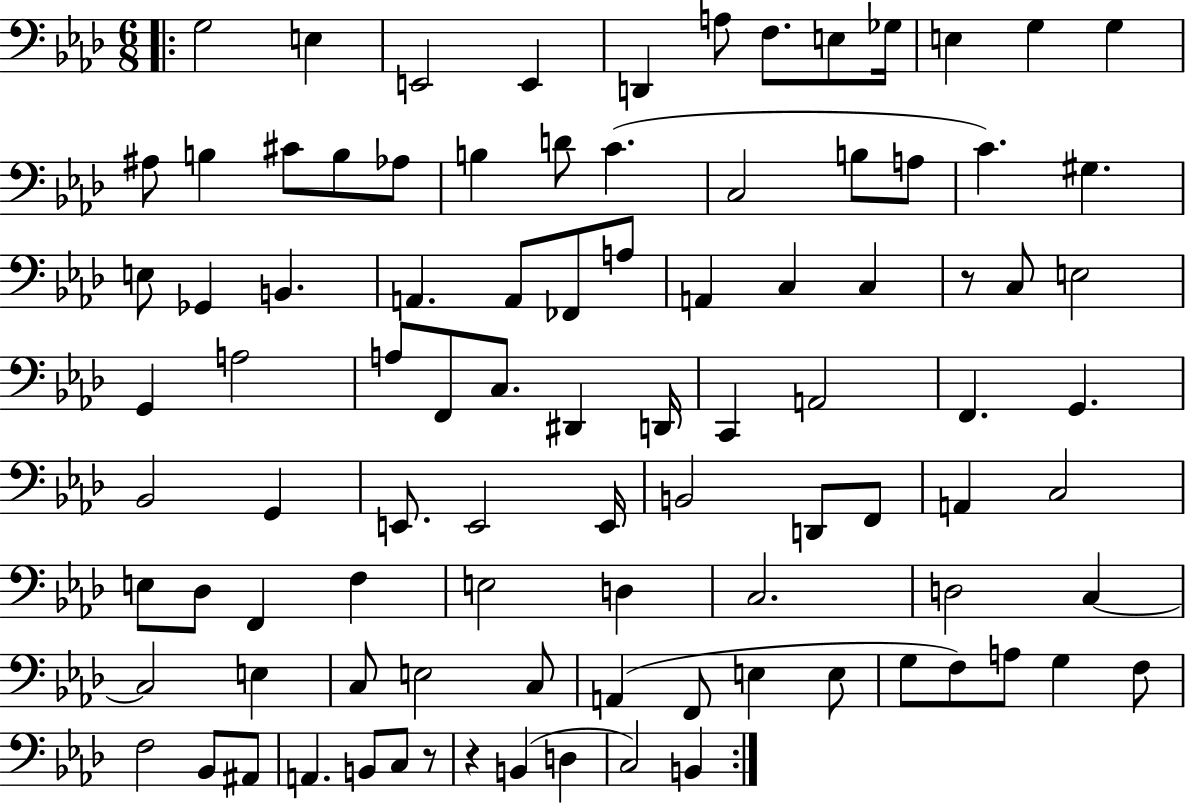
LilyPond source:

{
  \clef bass
  \numericTimeSignature
  \time 6/8
  \key aes \major
  \repeat volta 2 { \bar ".|:" g2 e4 | e,2 e,4 | d,4 a8 f8. e8 ges16 | e4 g4 g4 | \break ais8 b4 cis'8 b8 aes8 | b4 d'8 c'4.( | c2 b8 a8 | c'4.) gis4. | \break e8 ges,4 b,4. | a,4. a,8 fes,8 a8 | a,4 c4 c4 | r8 c8 e2 | \break g,4 a2 | a8 f,8 c8. dis,4 d,16 | c,4 a,2 | f,4. g,4. | \break bes,2 g,4 | e,8. e,2 e,16 | b,2 d,8 f,8 | a,4 c2 | \break e8 des8 f,4 f4 | e2 d4 | c2. | d2 c4~ | \break c2 e4 | c8 e2 c8 | a,4( f,8 e4 e8 | g8 f8) a8 g4 f8 | \break f2 bes,8 ais,8 | a,4. b,8 c8 r8 | r4 b,4( d4 | c2) b,4 | \break }
}